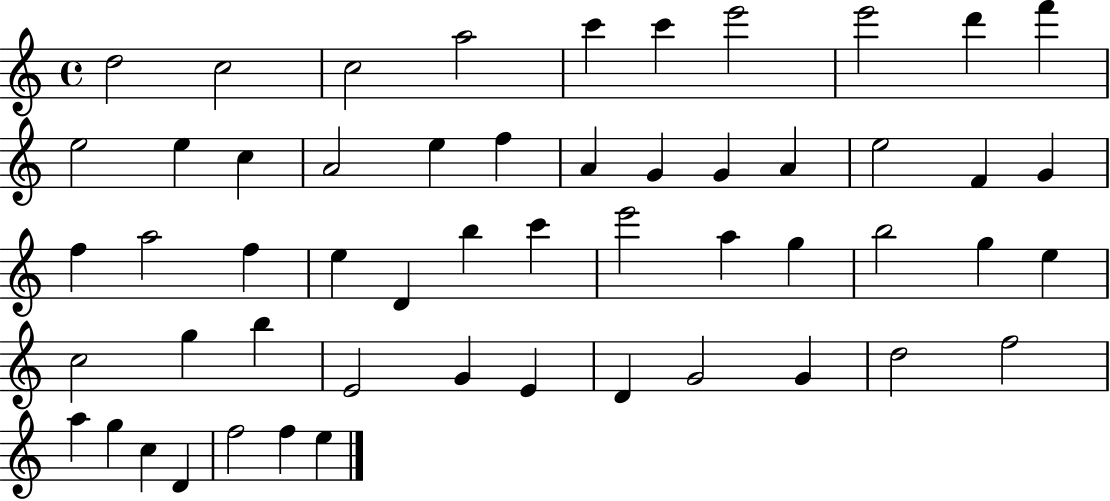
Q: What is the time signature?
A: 4/4